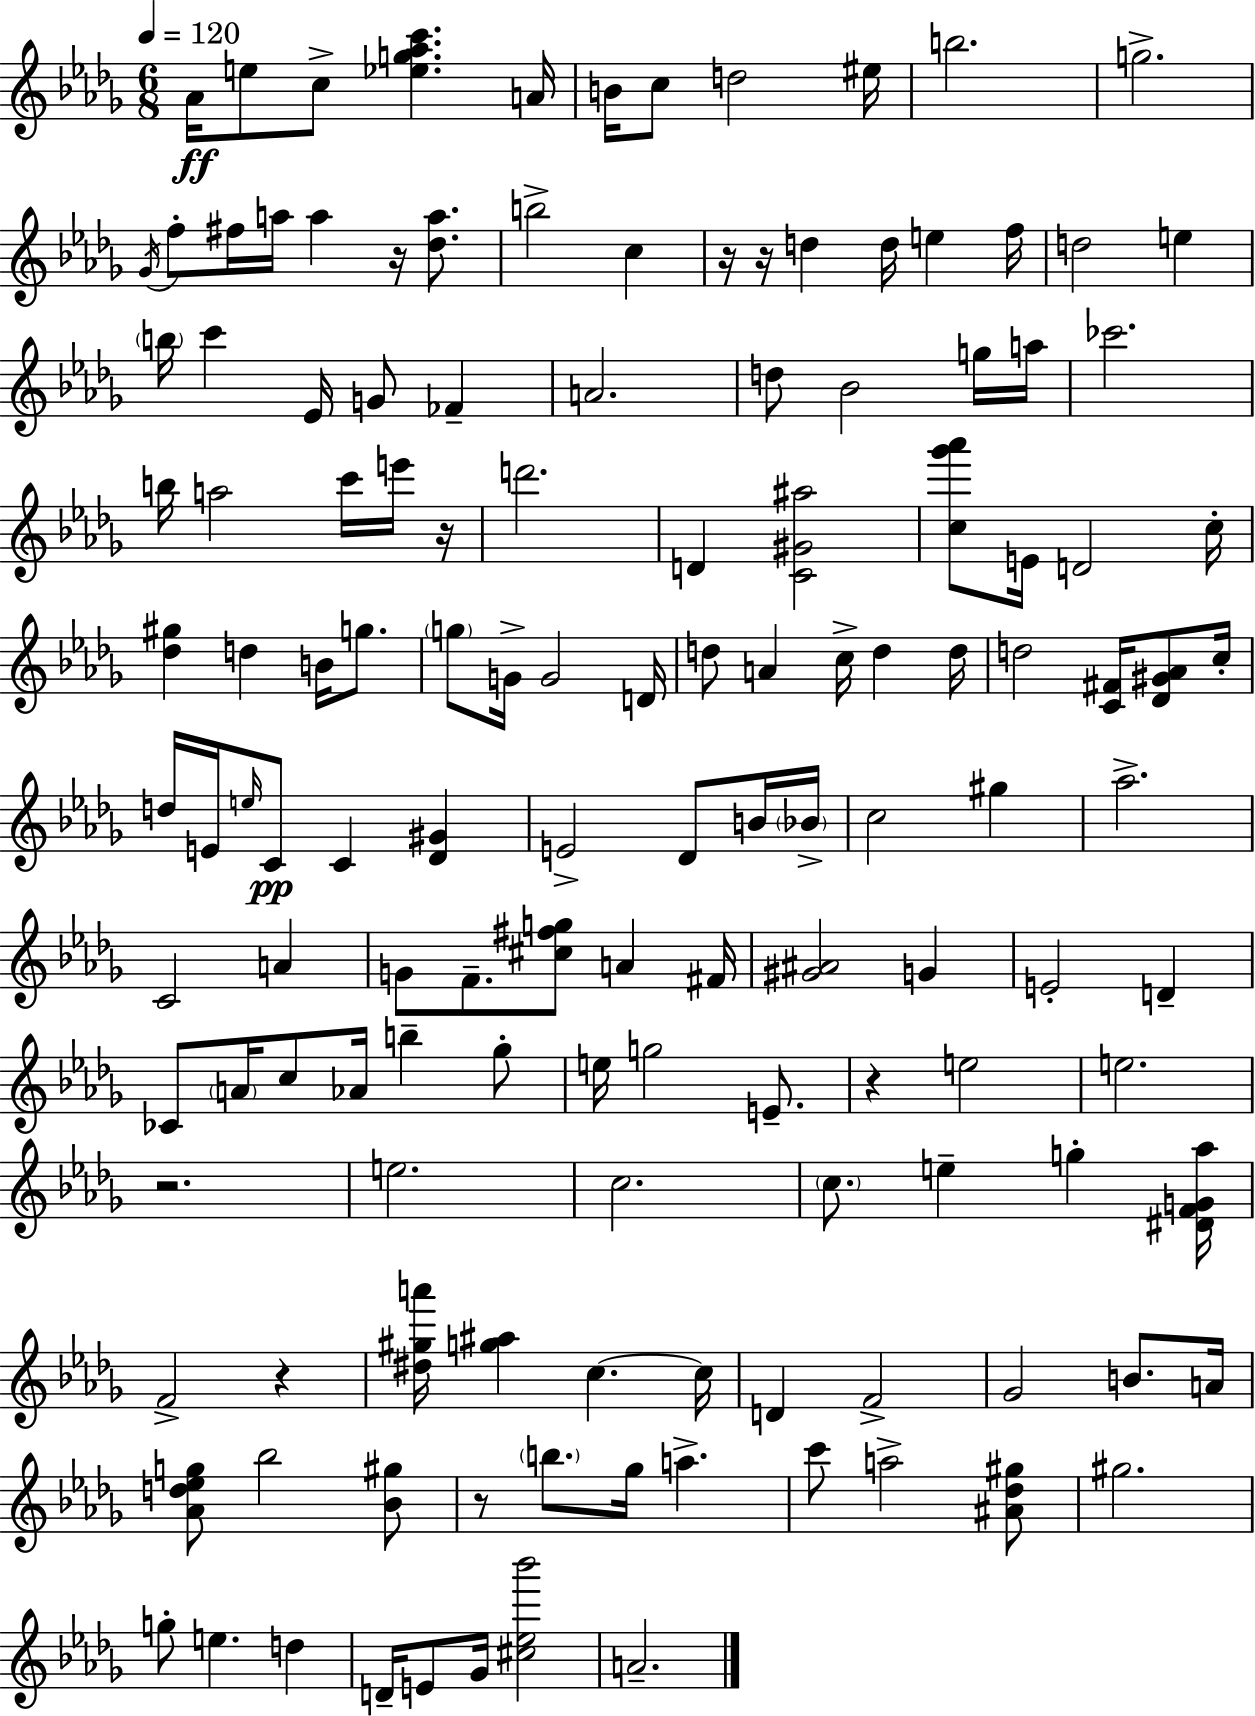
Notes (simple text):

Ab4/s E5/e C5/e [Eb5,G5,Ab5,C6]/q. A4/s B4/s C5/e D5/h E#5/s B5/h. G5/h. {Gb4/s} F5/e F#5/s A5/s A5/q R/s [Db5,A5]/e. B5/h C5/q R/s R/s D5/q D5/s E5/q F5/s D5/h E5/q B5/s C6/q Eb4/s G4/e Fb4/q A4/h. D5/e Bb4/h G5/s A5/s Cb6/h. B5/s A5/h C6/s E6/s R/s D6/h. D4/q [C4,G#4,A#5]/h [C5,Gb6,Ab6]/e E4/s D4/h C5/s [Db5,G#5]/q D5/q B4/s G5/e. G5/e G4/s G4/h D4/s D5/e A4/q C5/s D5/q D5/s D5/h [C4,F#4]/s [Db4,G#4,Ab4]/e C5/s D5/s E4/s {E5/s} C4/e C4/q [Db4,G#4]/q E4/h Db4/e B4/s Bb4/s C5/h G#5/q Ab5/h. C4/h A4/q G4/e F4/e. [C#5,F#5,G5]/e A4/q F#4/s [G#4,A#4]/h G4/q E4/h D4/q Cb4/e A4/s C5/e Ab4/s B5/q Gb5/e E5/s G5/h E4/e. R/q E5/h E5/h. R/h. E5/h. C5/h. C5/e. E5/q G5/q [D#4,F4,G4,Ab5]/s F4/h R/q [D#5,G#5,A6]/s [G5,A#5]/q C5/q. C5/s D4/q F4/h Gb4/h B4/e. A4/s [Ab4,D5,Eb5,G5]/e Bb5/h [Bb4,G#5]/e R/e B5/e. Gb5/s A5/q. C6/e A5/h [A#4,Db5,G#5]/e G#5/h. G5/e E5/q. D5/q D4/s E4/e Gb4/s [C#5,Eb5,Bb6]/h A4/h.